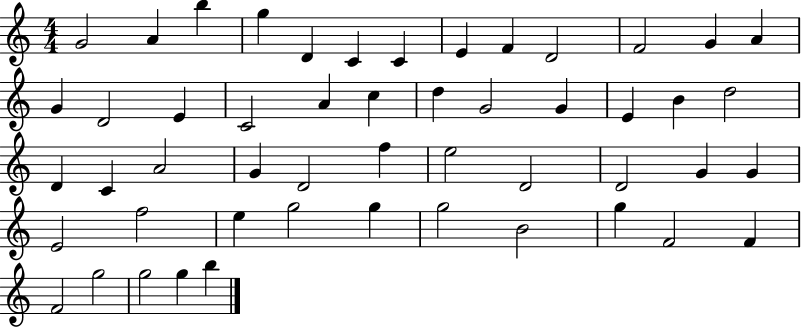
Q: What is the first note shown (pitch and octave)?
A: G4